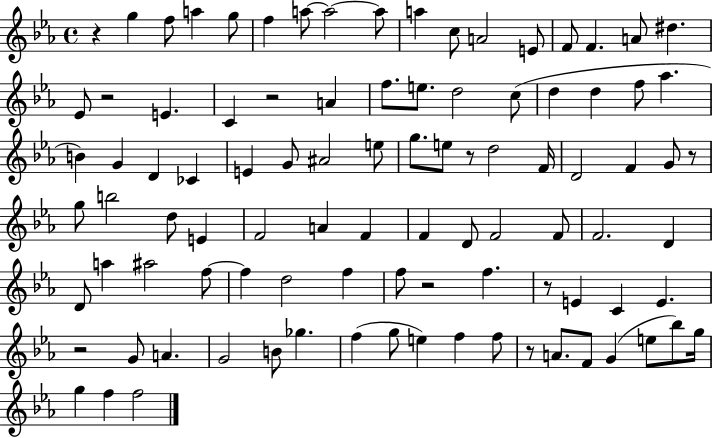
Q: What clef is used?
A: treble